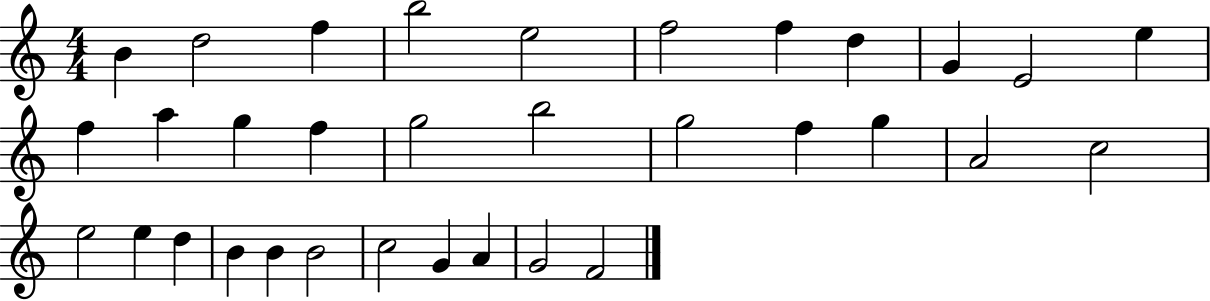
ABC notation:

X:1
T:
M:4/4
L:1/8
K:C
B2 d4 f2 | b4 e4 | f4 f2 d2 | G2 E4 e2 |
f2 a2 g2 f2 | g4 b4 | g4 f2 g2 | A4 c4 |
e4 e2 d2 | B2 B2 B4 | c4 G2 A2 | G4 F4 |]